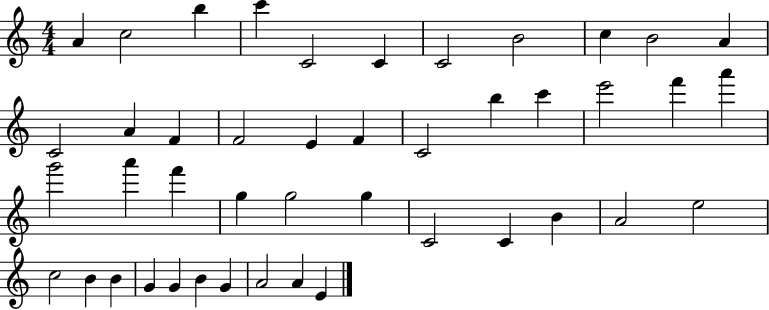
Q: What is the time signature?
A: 4/4